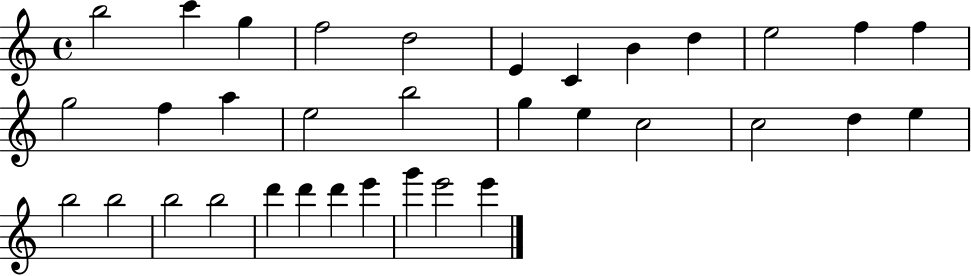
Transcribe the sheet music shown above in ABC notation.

X:1
T:
M:C
L:1/8
K:C
b4 c'2 g2 | f4 d4 | E2 C2 B2 d2 | e4 f2 f2 |
g4 f2 a2 | e4 b4 | g2 e2 c4 | c4 d2 e2 |
b4 b4 | b4 b4 | d'2 d'2 d'2 e'2 | g'2 e'4 e'2 |]